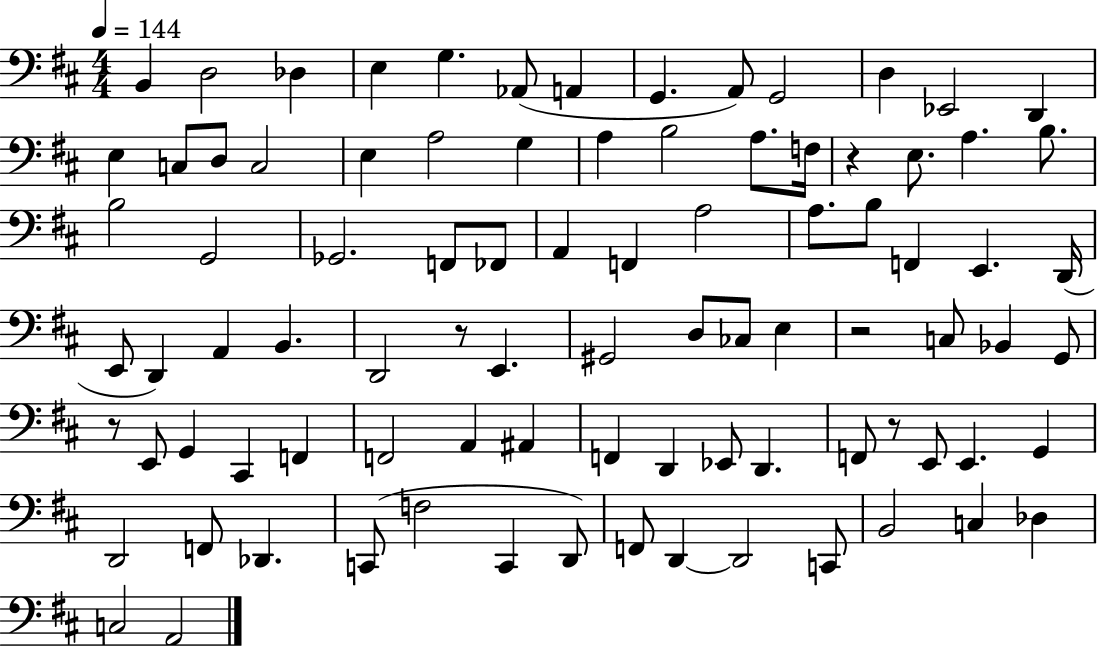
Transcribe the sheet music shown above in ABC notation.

X:1
T:
M:4/4
L:1/8
Q:1/4=144
K:D clef=bass
B,,2 D,4 _D,2 | E,2 G,3 (_A,, =A,,2 | G,,3 A,,) G,,4 | D,2 _E,,4 D,,2 |
E,2 =C, D, =C,4 | E,2 A,4 G,2 | A,2 B,4 A,3/2 =F,/2 | z2 E,3/2 A,3 B,3/2 |
B,4 G,,4 | _G,,6 =F,, _F,, | A,,2 =F,,2 A,4 | A,3/2 B, =F,,2 E,,3 (D,,/2 |
E,, D,,2) A,,2 B,,3 | D,,4 z E,,3 | ^G,,4 D, _C, E,2 | z4 =C, _B,,2 G,, |
z E,, G,,2 C,,2 =F,,2 | =F,,4 A,,2 ^A,,2 | =F,,2 D,,2 _E,, D,,3 | =F,, z E,, E,,3 G,,2 |
D,,4 =F,, _D,,3 | (=C,, =F,4 =C,,2 D,,) | =F,, D,,2- D,,4 =C,, | B,,4 =C,2 _D,2 |
=C,4 A,,4 |]